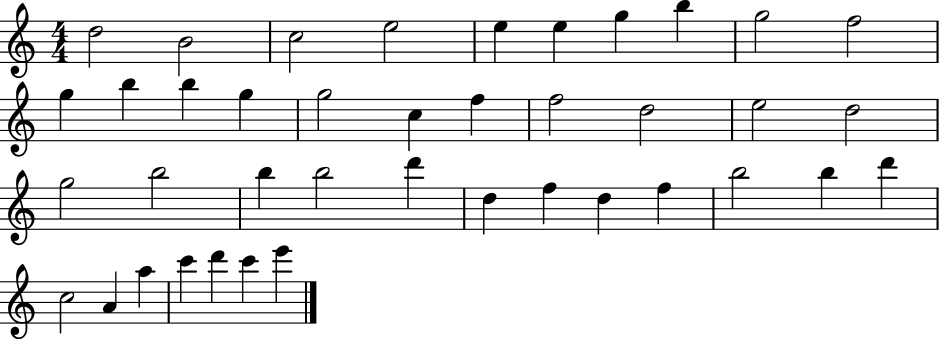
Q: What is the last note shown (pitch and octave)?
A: E6